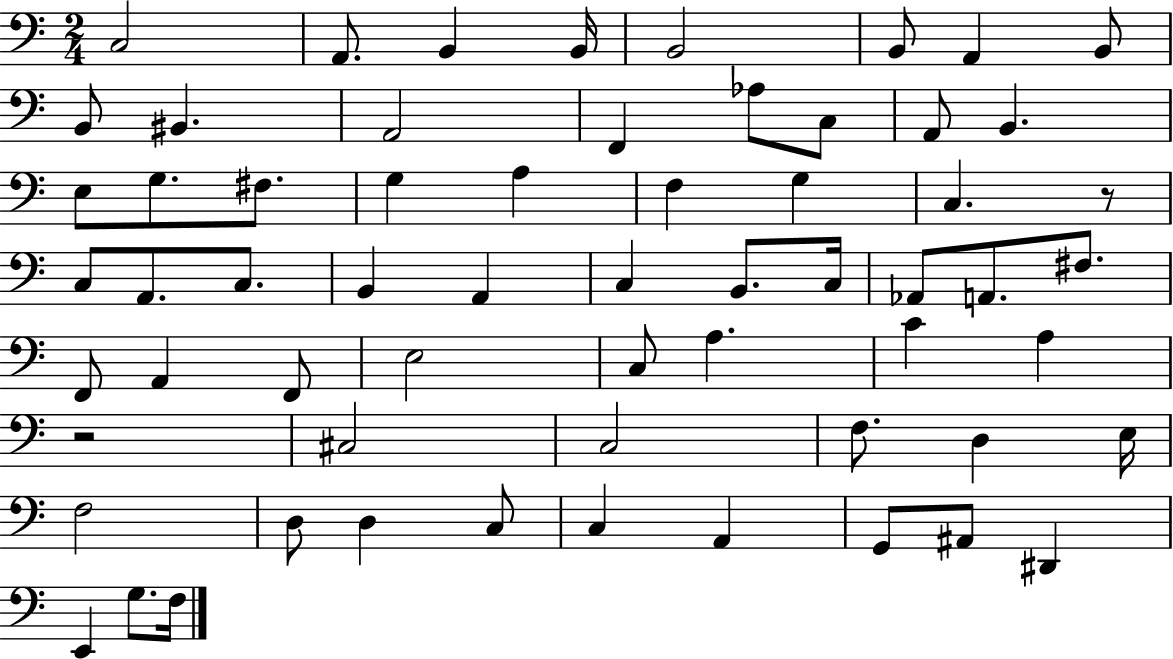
{
  \clef bass
  \numericTimeSignature
  \time 2/4
  \key c \major
  c2 | a,8. b,4 b,16 | b,2 | b,8 a,4 b,8 | \break b,8 bis,4. | a,2 | f,4 aes8 c8 | a,8 b,4. | \break e8 g8. fis8. | g4 a4 | f4 g4 | c4. r8 | \break c8 a,8. c8. | b,4 a,4 | c4 b,8. c16 | aes,8 a,8. fis8. | \break f,8 a,4 f,8 | e2 | c8 a4. | c'4 a4 | \break r2 | cis2 | c2 | f8. d4 e16 | \break f2 | d8 d4 c8 | c4 a,4 | g,8 ais,8 dis,4 | \break e,4 g8. f16 | \bar "|."
}